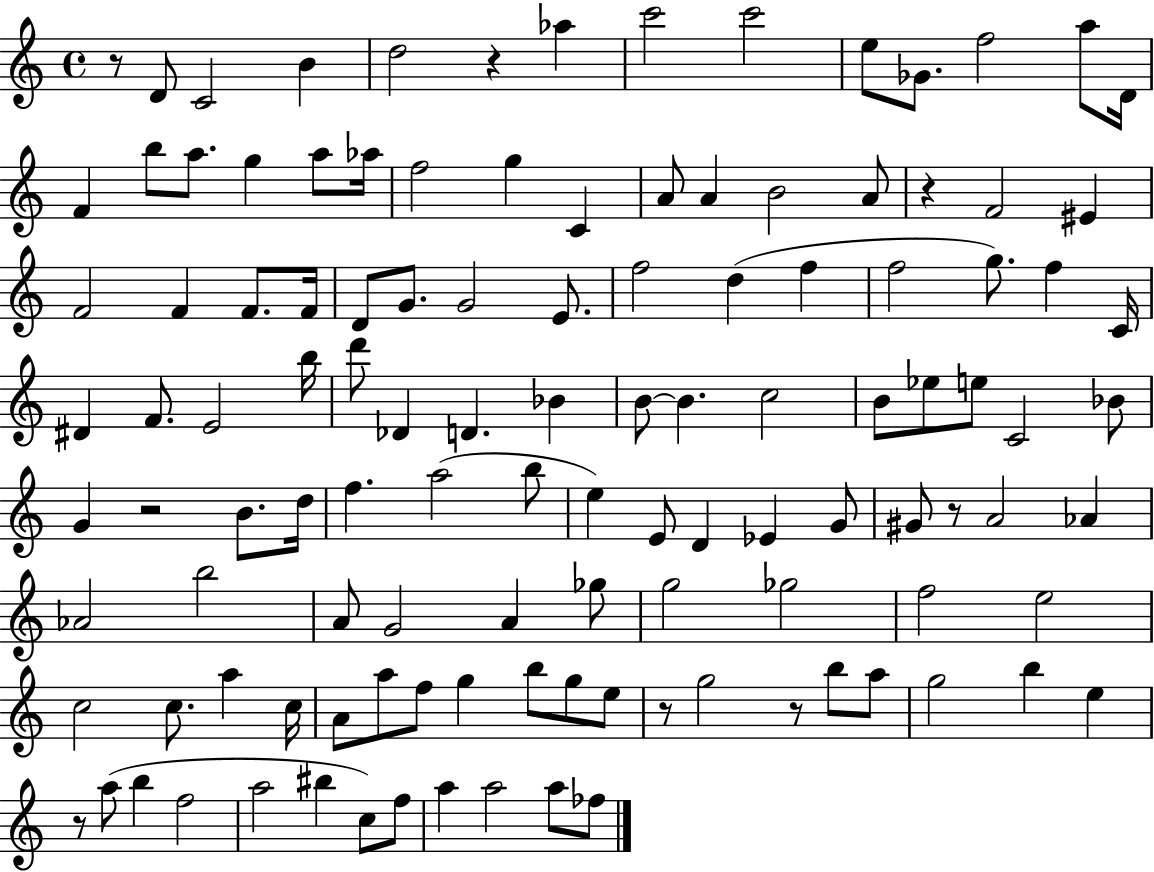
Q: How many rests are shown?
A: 8